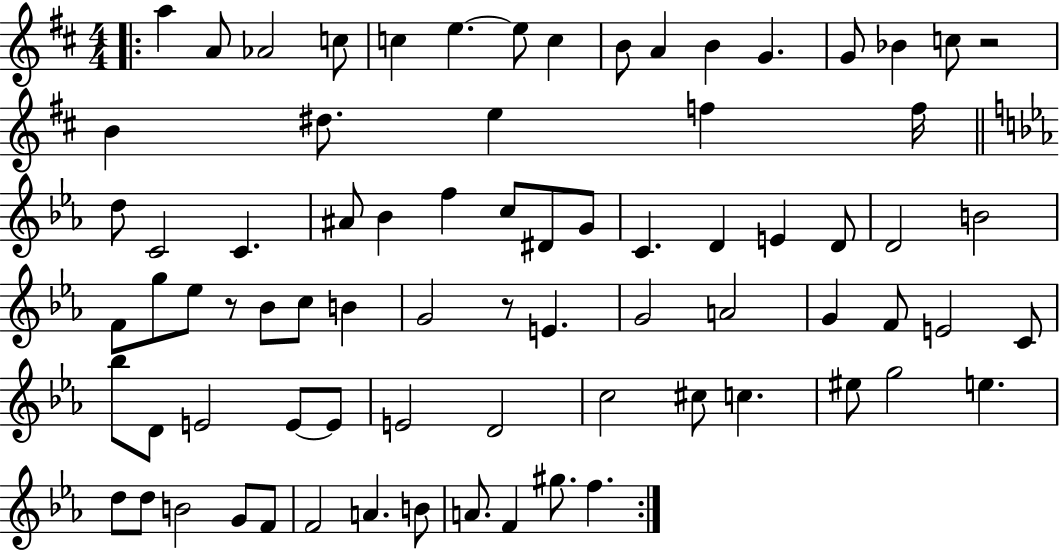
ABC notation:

X:1
T:
M:4/4
L:1/8
K:D
|: a2 A _A4 =c | =c2 e3- e =c2 | B A2 B2 G3 | G _B2 =c z4 |
B2 ^d3/2 e2 =f2 =f/2 ||
K:Eb
d C4 C3 | ^A B2 f2 c ^D G | C3 D2 =E2 D | D4 =B4 |
F g e z B c =B2 | G4 z =E3 | G4 =A4 | G2 F =E4 C |
b D =E4 =E- =E | =E4 D4 | c4 ^c =c3 | ^e g4 =e3 |
d d =B4 G F | F4 =A3 =B | =A3/2 F2 ^g3/2 f3 :|